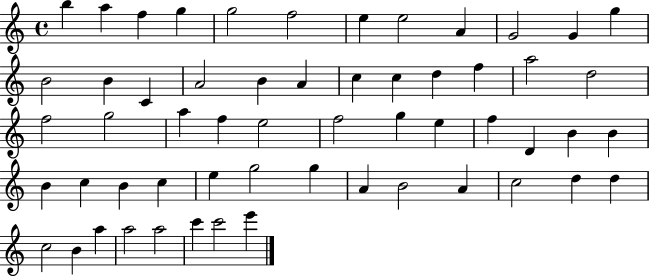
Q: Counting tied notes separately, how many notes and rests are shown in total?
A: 57